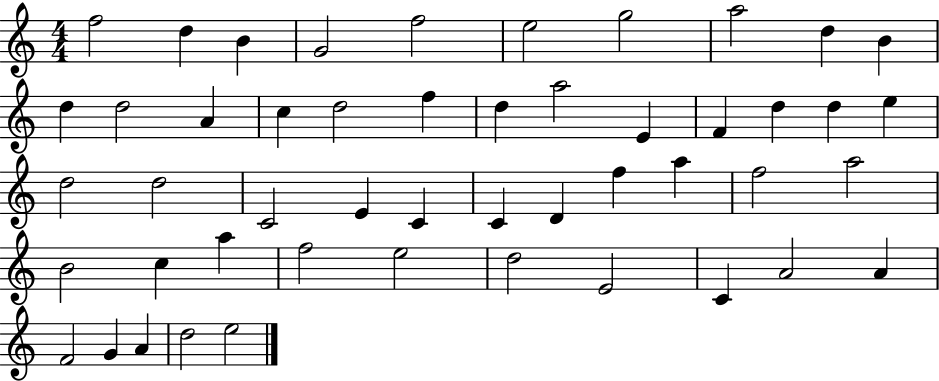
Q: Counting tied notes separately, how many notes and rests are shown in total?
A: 49